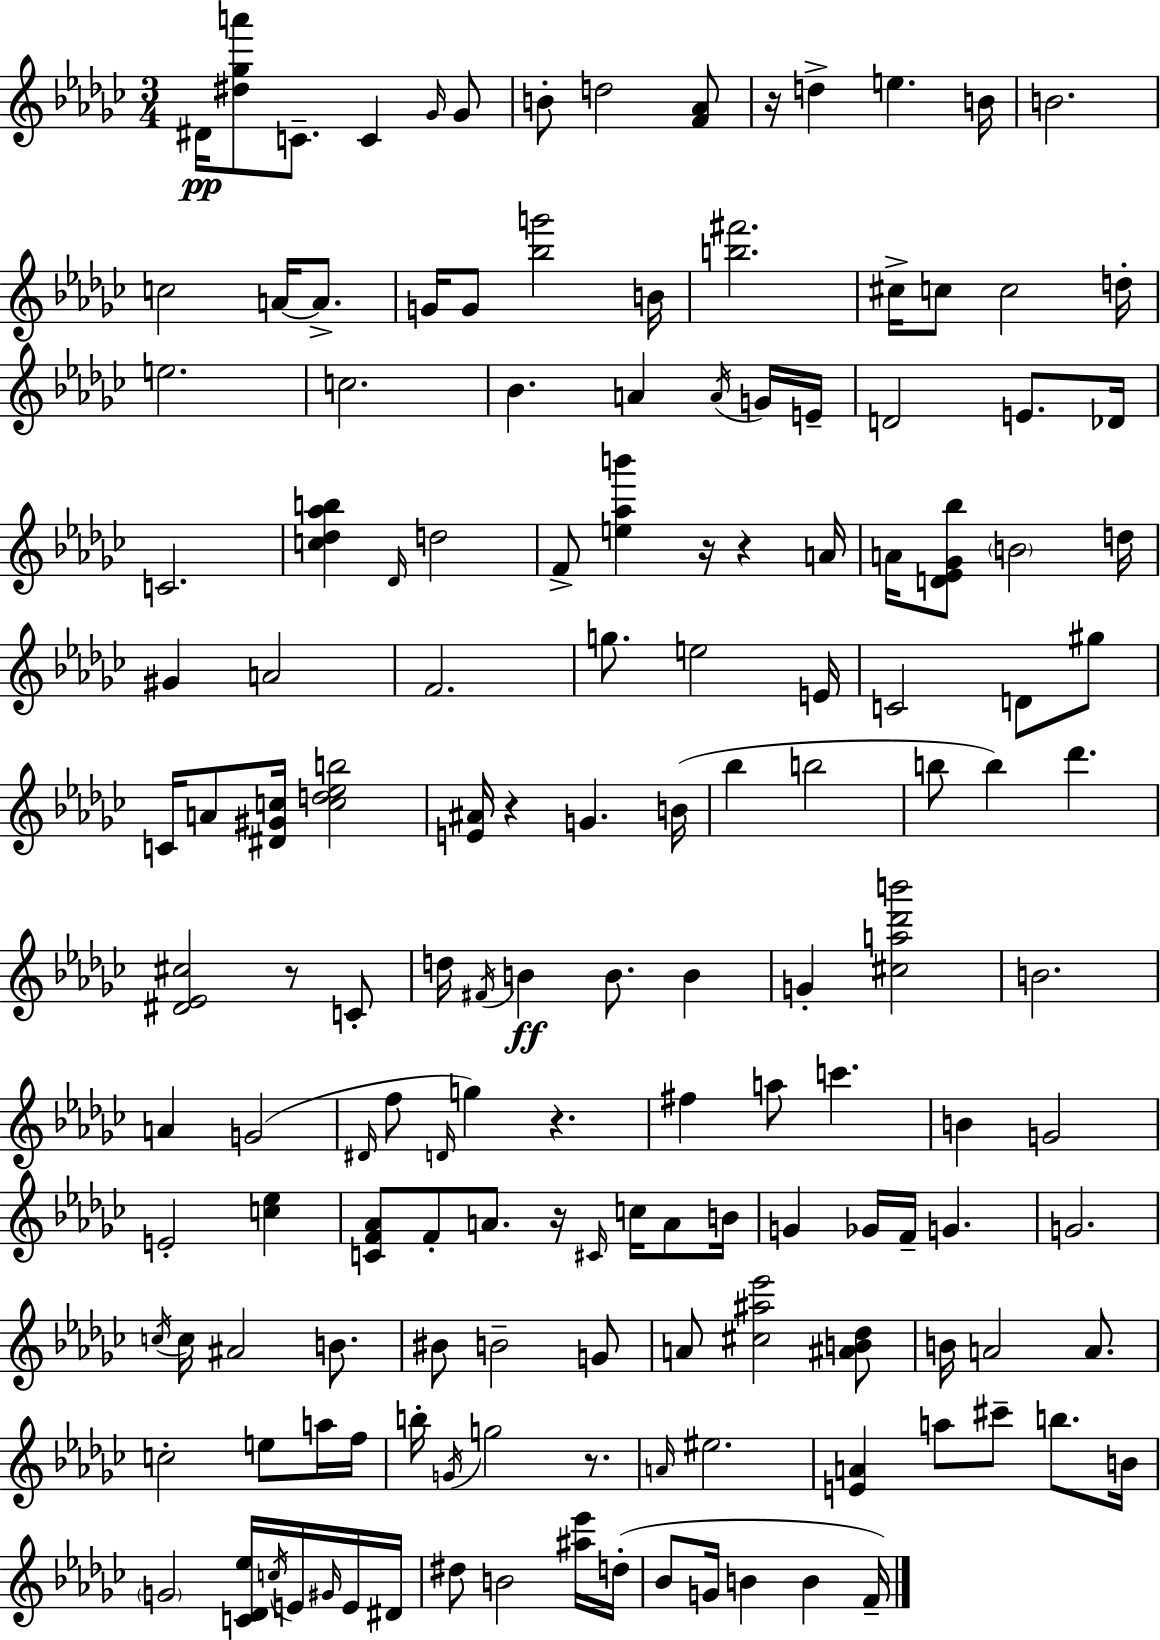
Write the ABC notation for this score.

X:1
T:
M:3/4
L:1/8
K:Ebm
!pp!^D/2 [^dg=a'] !tenuto!=C3/2 =C2 {G/2} G | .=B =d4 [FA] | z/2 !accent!=d2 =e3 =B/2 | =B6 |
=c4 =A/2- !accent!=A3/2 | =G/2 =G [b=g']4 =B/2 | [=b^f']6 | !accent!^c/2 =c =c4 .=d/2 |
=e6 | =c6 | B3 =A2 {/=A/2} =G/2 !tenuto!=E/2 | =D4 =E3/2 _D/2 |
=C6 | [=cda=b]2 {D/2} =d4 | !accent!F [=ea=b']2 z/2 z2 =A/2 | =A/2 [=DEGb] =B4 =d/2 |
^G2 =A4 | F6 | =g3/2 =e4 =E/2 | =C4 =D ^g |
=C/2 =A [^D^G=c]/2 [=c=de=b]4 | [=E^A]/2 z2 =G3 (=B/2 | b2 =b4 | =b =b2) d'3 |
[^DE^c]4 z .=C | =d/2 {/^F/2} !ff!=B2 =B3/2 =B2 | .=G2 [^c=ad'=b']4 | =B6 |
=A2 (=G4 | {^D/2} f {=D/2} =g2) z3 | ^f2 =a =c'3 | =B2 =G4 |
.=E4 [=c_e]2 | [=CFA] .F =A3/2 z/2 {^C/2} =c/2 =A =B/2 | =G2 _G/2 !tenuto!F/2 =G3 | =G6 |
{/=c/2} =c/2 ^A4 =B3/2 | ^B !tenuto!=B4 =G | =A [^c^ae']4 [^A=Bd] | =B/2 =A4 =A3/2 |
.=c4 =e =a/2 f/2 | .=b/2 {/=G/2} =g4 z3/2 | {=A/2} ^e6 | [=E=A]2 =a !tenuto!^c' =b3/2 =B/2 |
=G4 [=CDe]/2 {/=c/2} =E/2 {^G/2} =E/2 ^D/2 | ^d =B4 [^ae']/2 (.=d/2 | B =G/2 =B2 =B2 !tenuto!F/2) |]